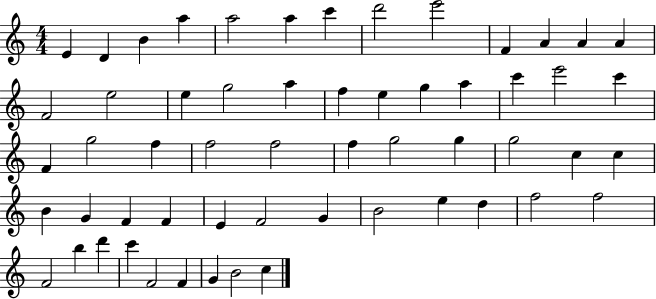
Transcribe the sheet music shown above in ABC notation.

X:1
T:
M:4/4
L:1/8
K:C
E2 D2 B2 a2 | a4 a2 c'2 | d'4 e'4 | F2 A2 A2 A2 |
F4 e4 | e2 g4 a2 | f2 e2 g2 a2 | c'2 e'4 c'2 |
F2 g4 f2 | f4 f4 | f2 g4 g2 | g4 c2 c2 |
B2 G2 F2 F2 | E2 F4 G2 | B4 e2 d2 | f4 f4 |
F4 b2 d'2 | c'2 F4 F2 | G2 B4 c2 |]